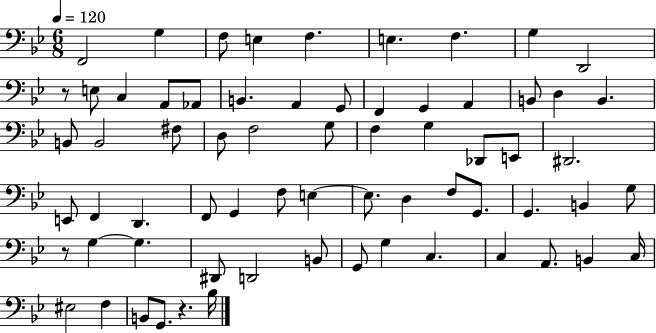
F2/h G3/q F3/e E3/q F3/q. E3/q. F3/q. G3/q D2/h R/e E3/e C3/q A2/e Ab2/e B2/q. A2/q G2/e F2/q G2/q A2/q B2/e D3/q B2/q. B2/e B2/h F#3/e D3/e F3/h G3/e F3/q G3/q Db2/e E2/e D#2/h. E2/e F2/q D2/q. F2/e G2/q F3/e E3/q E3/e. D3/q F3/e G2/e. G2/q. B2/q G3/e R/e G3/q G3/q. D#2/e D2/h B2/e G2/e G3/q C3/q. C3/q A2/e. B2/q C3/s E#3/h F3/q B2/e G2/e. R/q. Bb3/s